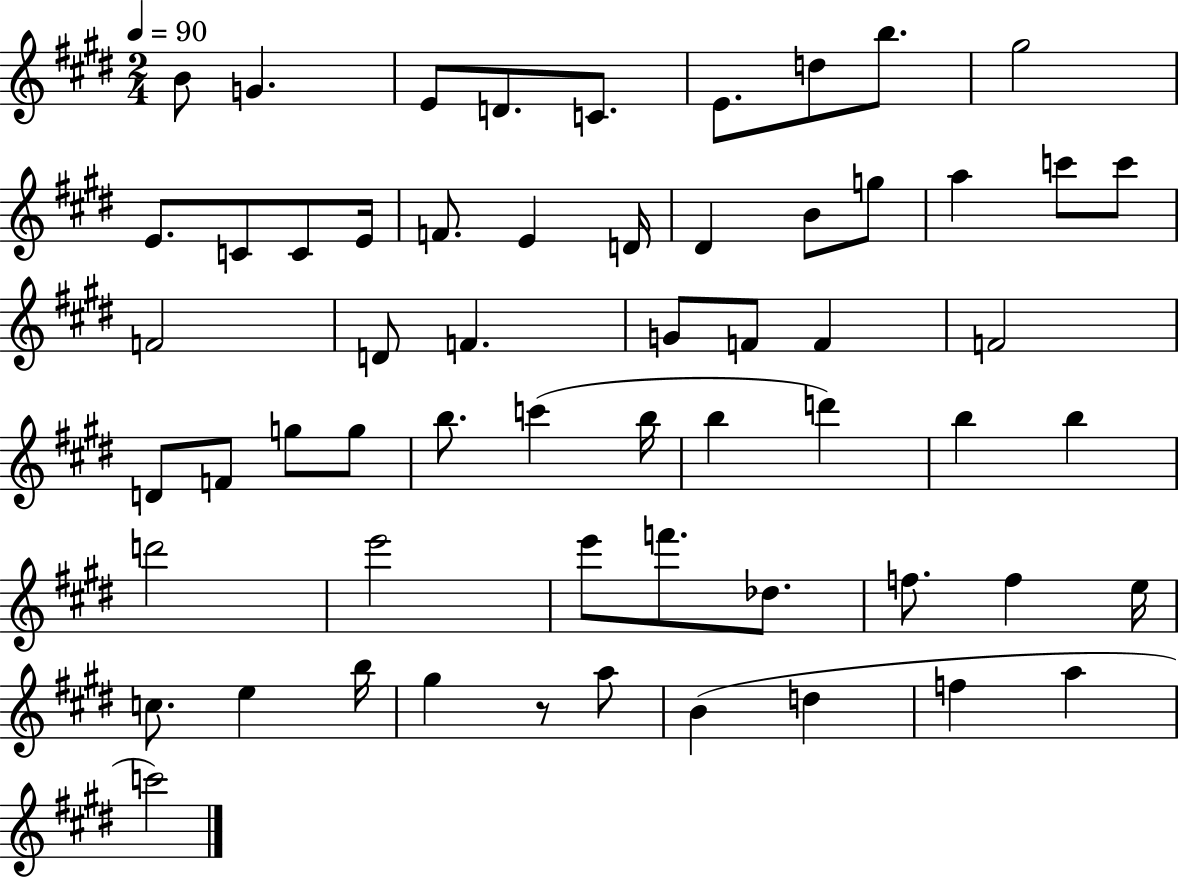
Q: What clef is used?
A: treble